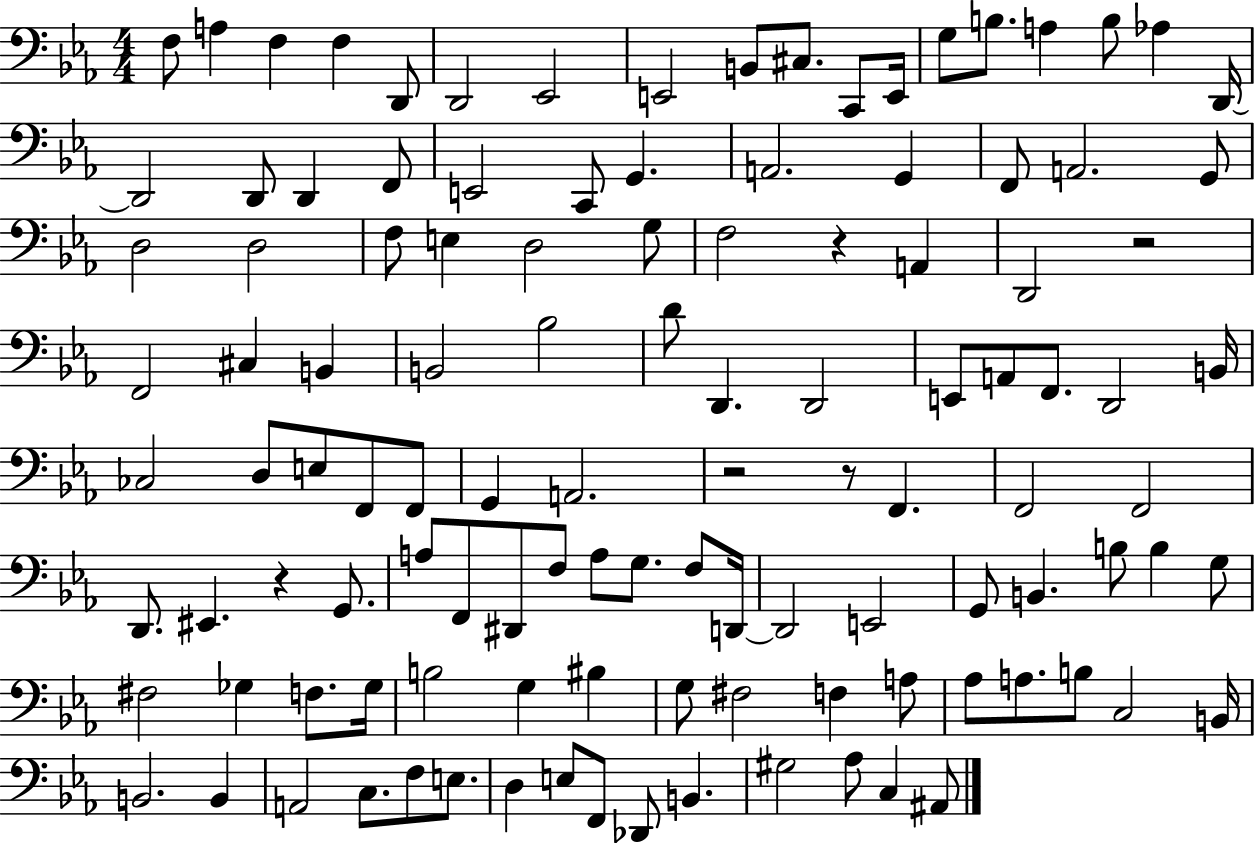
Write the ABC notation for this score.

X:1
T:
M:4/4
L:1/8
K:Eb clef=bass
F, =A,2 F,2 F,2 D,, | D,,4 E,,4 | =E,,4 =B,, ^C,3/2 =C,, =E,,/2 | G, =B,3/2 =A,2 =B, _A,2 D,,/2- |
D,,4 D,, D,,2 F,, | =E,,4 C,, G,,3 | =A,,6 G,,2 | F,, =A,,6 G,, |
D,4 D,4 | F, =E,2 D,4 G, | F,4 z2 =A,,2 | D,,4 z4 |
F,,4 ^C,2 =B,,2 | =B,,4 _B,4 | D D,,3 D,,4 | =E,, =A,, F,,3/2 D,,4 =B,,/2 |
_C,4 D, =E, F,, F,, | G,,2 =A,,6 | z4 z F,,3 | F,,4 F,,4 |
D,,3/2 ^E,,3 z2 G,,3/2 | =A, F,, ^D,, F, =A, G,3/2 F, =D,,/2- | D,,4 =E,,4 | G,, =B,,3 =B, =B,2 G, |
^F,4 _G,2 =F,3/2 _G,/2 | =B,4 G,2 ^B,2 | G, ^F,4 =F,2 =A, | A, =A,3/2 =B, C,4 =B,,/2 |
=B,,6 =B,,2 | =A,,4 C,3/2 F, =E,3/2 | D,2 =E, F,, _D,, =B,,3 | ^G,4 A, C,2 ^A,, |]